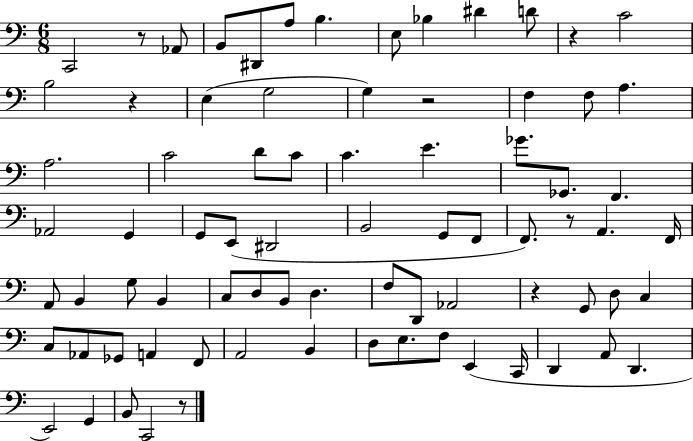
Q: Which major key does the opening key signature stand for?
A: C major